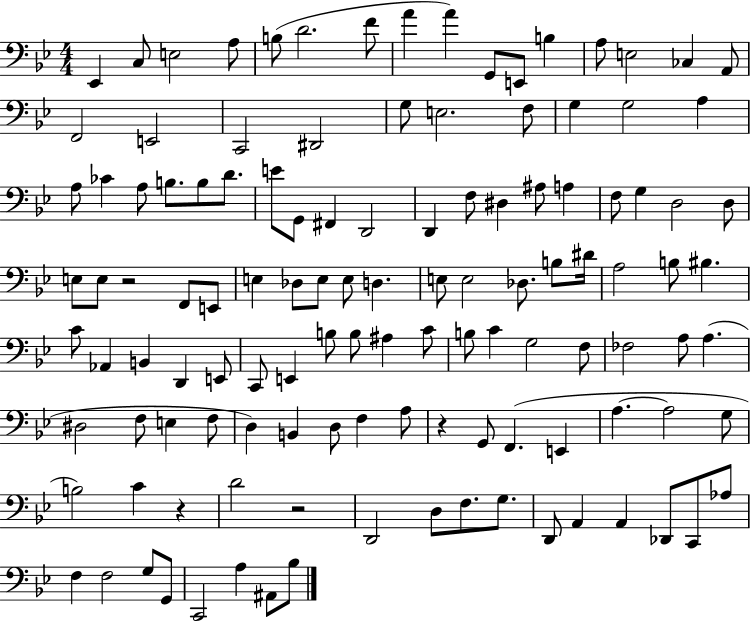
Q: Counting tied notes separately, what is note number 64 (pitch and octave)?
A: Ab2